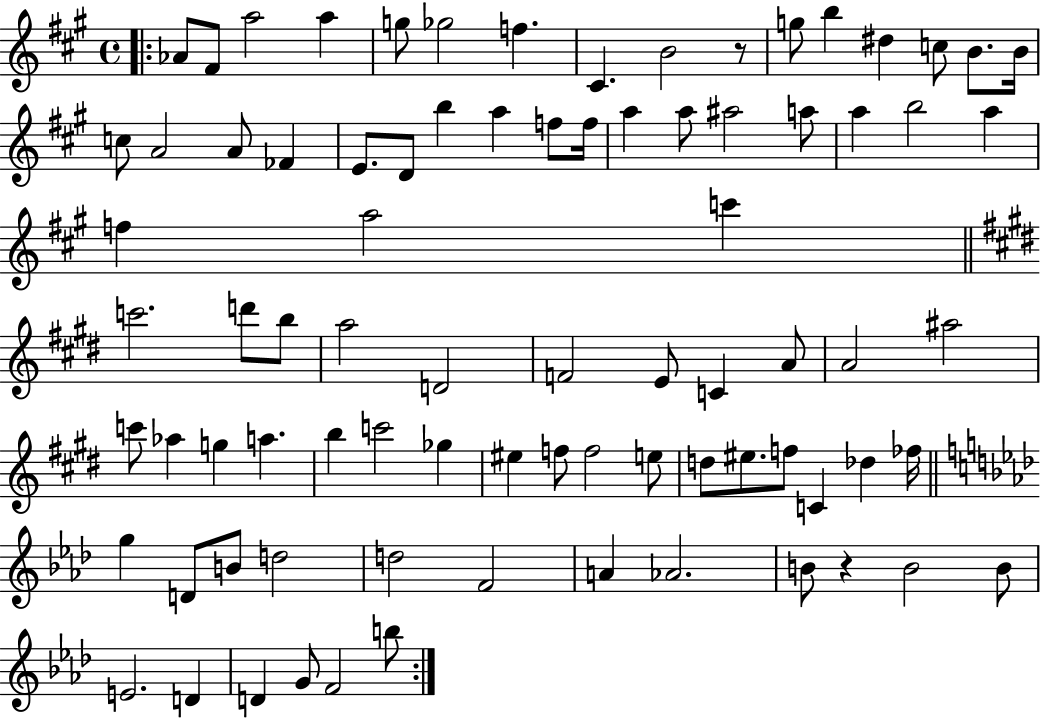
Ab4/e F#4/e A5/h A5/q G5/e Gb5/h F5/q. C#4/q. B4/h R/e G5/e B5/q D#5/q C5/e B4/e. B4/s C5/e A4/h A4/e Fb4/q E4/e. D4/e B5/q A5/q F5/e F5/s A5/q A5/e A#5/h A5/e A5/q B5/h A5/q F5/q A5/h C6/q C6/h. D6/e B5/e A5/h D4/h F4/h E4/e C4/q A4/e A4/h A#5/h C6/e Ab5/q G5/q A5/q. B5/q C6/h Gb5/q E#5/q F5/e F5/h E5/e D5/e E#5/e. F5/e C4/q Db5/q Fb5/s G5/q D4/e B4/e D5/h D5/h F4/h A4/q Ab4/h. B4/e R/q B4/h B4/e E4/h. D4/q D4/q G4/e F4/h B5/e